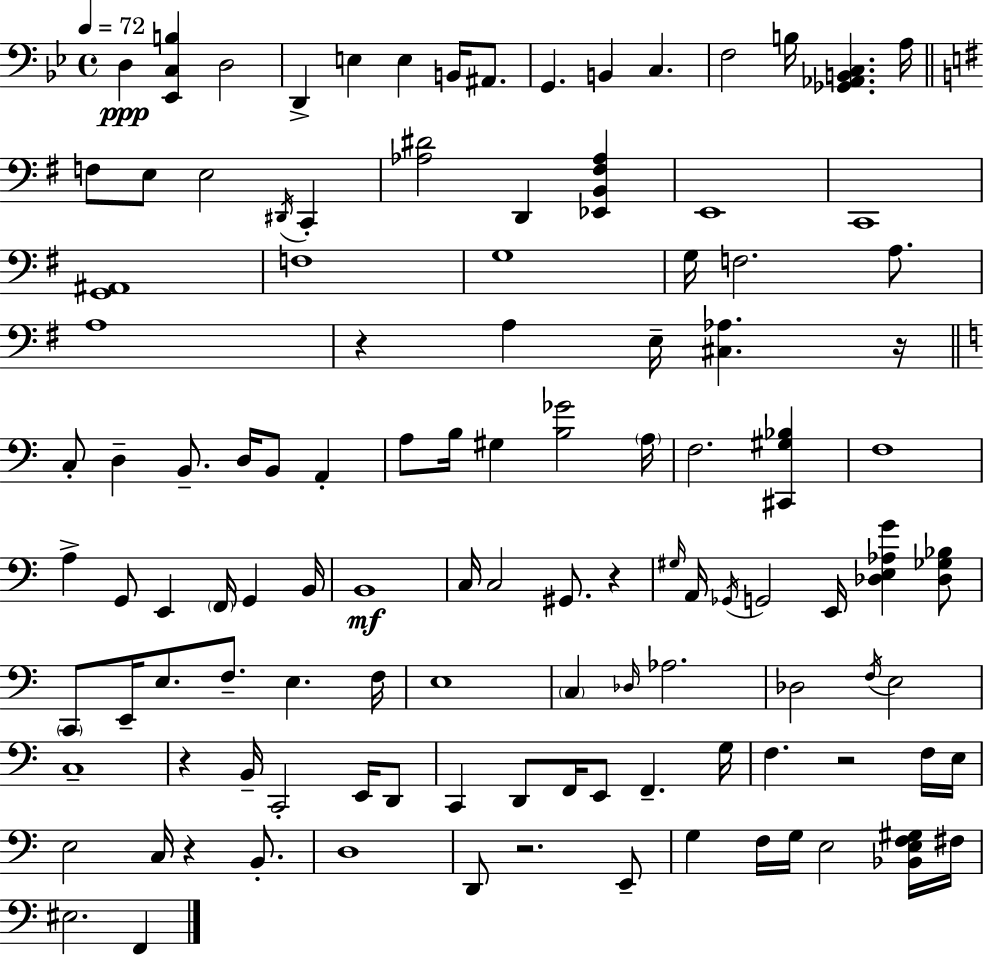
X:1
T:
M:C
L:1/8
Q:1/4=72
K:Bb clef=bass
!ppp!D,2 [E,,C,=B,]2 D,4 | !accent!D,,2 =E,2 =E,2 =B,,/2 ^A,,3/2 | G,,3 =B,,2 C,3 | F,4 =B,/2 [_G,,_A,,=B,,C,]3 =A,/2 ||
K:Em clef=bass
=F, E, E,4 {/^D,,/2} .C,,2 | [_A,^D]4 =D,,2 [_E,,B,,F,_A,]2 | E,,8 | C,,8 |
[G,,^A,,]8 | =F,8 | G,8 | G,/2 =F,6 A,3/2 |
A,8 | z2 A,2 !tenuto!E,/2 [^C,_A,]3 z/2 ||
K:Am clef=bass
.C, !tenuto!D,2 !tenuto!B,,3/2 D,/2 B,, .A,,2 | A, B,/2 ^G,2 [B,_G]4 A,/2 | F,6 [^C,,^G,_B,]2 | F,8 |
!accent!A,2 G,, E,,2 F,,/2 G,,2 B,,/2 | !mf!B,,8 | C,/2 C,4 ^G,,3/2 z2 | {^G,/2} A,,/2 {/_G,,/2} =G,,4 E,,/2 [_D,E,_A,=G]2 [_D,_G,_B,] |
C,, !tenuto!E,,/2 E,3/2 !tenuto!F,3/2 E,3 F,/2 | E,8 | C,2 {_D,/2} _A,6 | _D,4 {/F,/2} E,4 |
!tenuto!C,8 | z2 !tenuto!B,,/2 .C,,4 E,,/2 D,, | C,,2 D,, F,,/2 E,, !tenuto!F,,3 G,/2 | F,3 z4 F,/2 E,/2 |
E,4 C,/2 z2 .B,,3/2 | D,8 | D,, z6 !tenuto!E,, | G,2 F,/2 G,/2 E,4 [_B,,E,F,^G,]/2 ^F,/2 |
^E,6 F,,2 |]